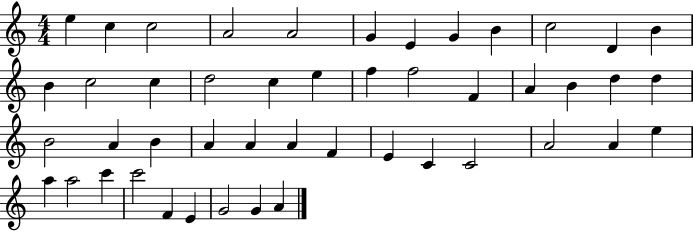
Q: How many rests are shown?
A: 0